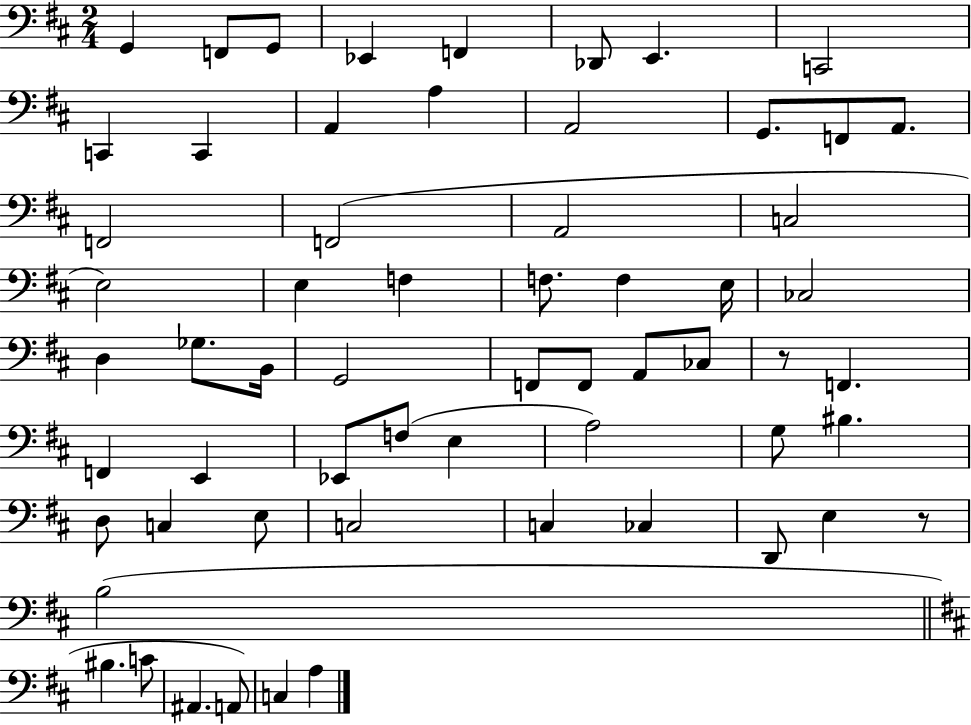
G2/q F2/e G2/e Eb2/q F2/q Db2/e E2/q. C2/h C2/q C2/q A2/q A3/q A2/h G2/e. F2/e A2/e. F2/h F2/h A2/h C3/h E3/h E3/q F3/q F3/e. F3/q E3/s Cb3/h D3/q Gb3/e. B2/s G2/h F2/e F2/e A2/e Cb3/e R/e F2/q. F2/q E2/q Eb2/e F3/e E3/q A3/h G3/e B#3/q. D3/e C3/q E3/e C3/h C3/q Cb3/q D2/e E3/q R/e B3/h B#3/q. C4/e A#2/q. A2/e C3/q A3/q